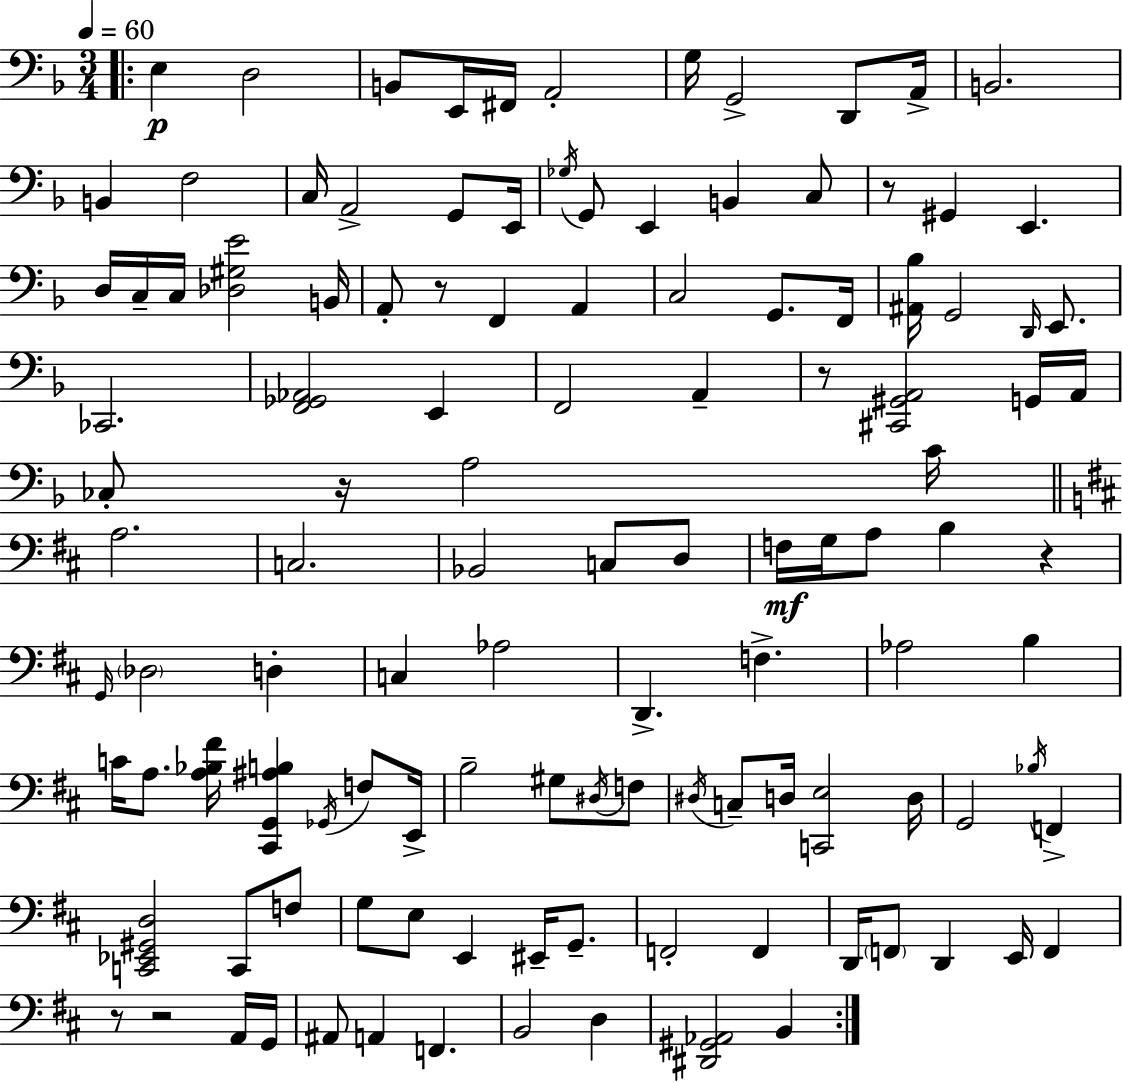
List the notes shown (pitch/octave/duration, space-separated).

E3/q D3/h B2/e E2/s F#2/s A2/h G3/s G2/h D2/e A2/s B2/h. B2/q F3/h C3/s A2/h G2/e E2/s {Gb3/s} G2/e E2/q B2/q C3/e R/e G#2/q E2/q. D3/s C3/s C3/s [Db3,G#3,E4]/h B2/s A2/e R/e F2/q A2/q C3/h G2/e. F2/s [A#2,Bb3]/s G2/h {D2/s} E2/e. Cb2/h. [F2,Gb2,Ab2]/h E2/q F2/h A2/q R/e [C#2,G#2,A2]/h G2/s A2/s Cb3/e R/s A3/h C4/s A3/h. C3/h. Bb2/h C3/e D3/e F3/s G3/s A3/e B3/q R/q {G2/s} Db3/h D3/q C3/q Ab3/h D2/q. F3/q. Ab3/h B3/q C4/s A3/e. [A3,Bb3,F#4]/s [C#2,G2,A#3,B3]/q {Gb2/s} F3/e E2/s B3/h G#3/e {D#3/s} F3/e {D#3/s} C3/e D3/s [C2,E3]/h D3/s G2/h {Bb3/s} F2/q [C2,Eb2,G#2,D3]/h C2/e F3/e G3/e E3/e E2/q E#2/s G2/e. F2/h F2/q D2/s F2/e D2/q E2/s F2/q R/e R/h A2/s G2/s A#2/e A2/q F2/q. B2/h D3/q [D#2,G#2,Ab2]/h B2/q